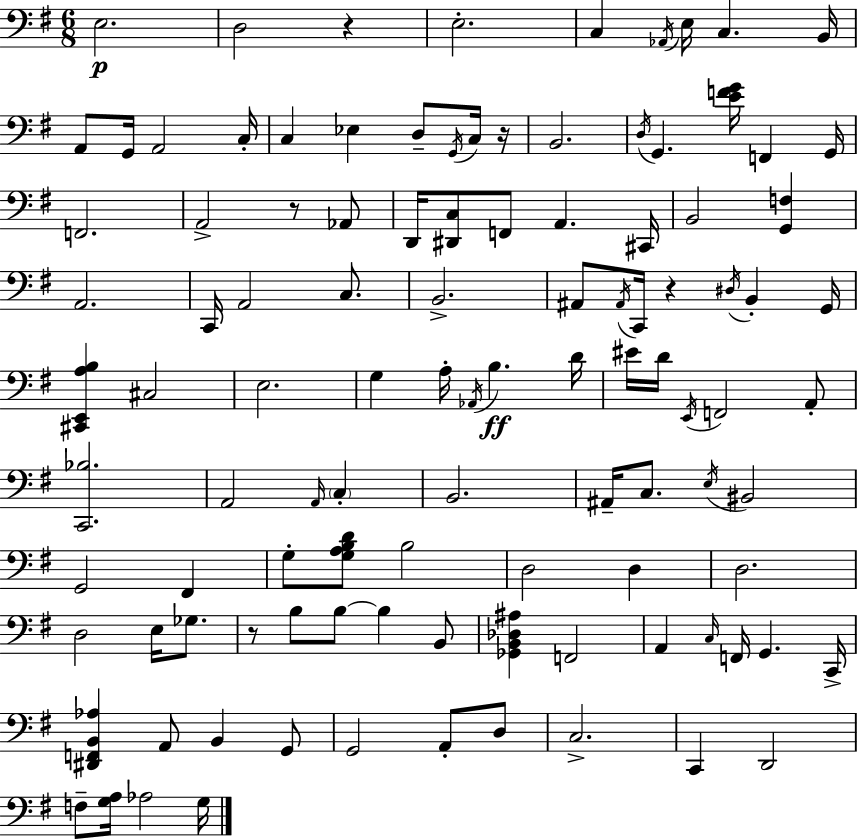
{
  \clef bass
  \numericTimeSignature
  \time 6/8
  \key g \major
  e2.\p | d2 r4 | e2.-. | c4 \acciaccatura { aes,16 } e16 c4. b,16 | \break a,8 g,16 a,2 c16-. | c4 ees4 d8-- \acciaccatura { g,16 } c16 r16 | b,2. | \acciaccatura { d16 } g,4. <e' f' g'>16 f,4 g,16 | \break f,2. | a,2-> r8 aes,8 | d,16 <dis, c>8 f,8 a,4. cis,16 | b,2 <g, f>4 | \break a,2. | c,16 a,2 c8. | b,2.-> | ais,8 \acciaccatura { ais,16 } c,16 r4 \acciaccatura { dis16 } b,4-. g,16 | \break <cis, e, a b>4 cis2 | e2. | g4 a16-. \acciaccatura { aes,16 }\ff b4. d'16 | eis'16 d'16 \acciaccatura { e,16 } f,2 a,8-. | \break <c, bes>2. | a,2 \grace { a,16 } \parenthesize c4-. | b,2. | ais,16-- c8. \acciaccatura { e16 } bis,2 | \break g,2 fis,4 | g8-. <g a b d'>8 b2 | d2 d4 | d2. | \break d2 e16 ges8. | r8 b8 b8~ b4 b,8 | <ges, b, des ais>4 f,2 | a,4 \grace { c16 } f,16 g,4. c,16-> | \break <dis, f, b, aes>4 a,8 b,4 g,8 | g,2 a,8-. d8 | c2.-> | c,4 d,2 | \break f8-- <g a>16 aes2 g16 | \bar "|."
}